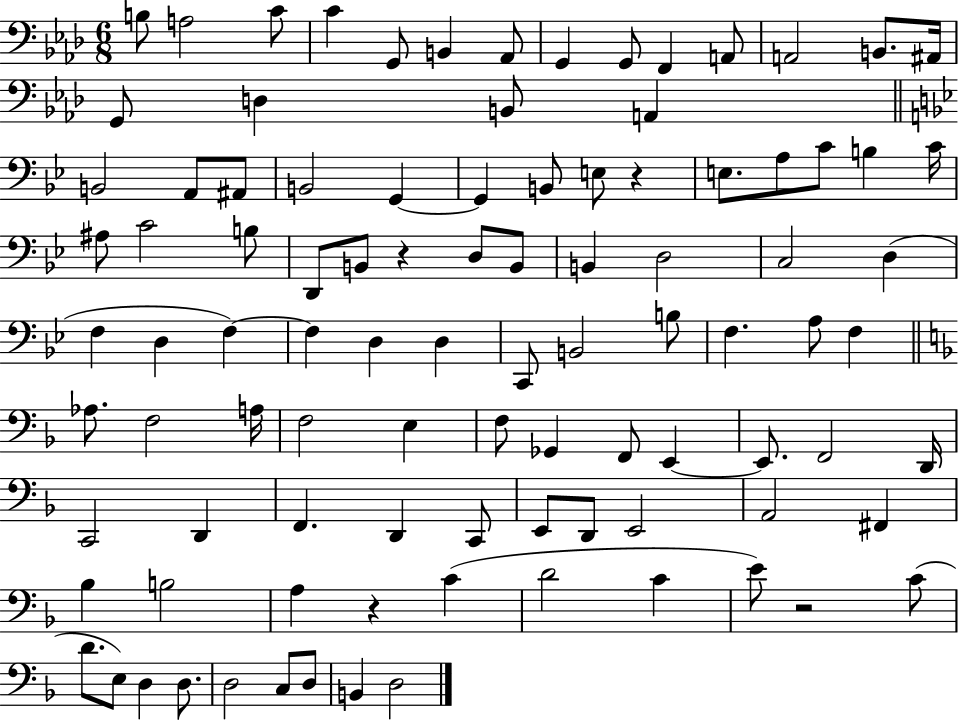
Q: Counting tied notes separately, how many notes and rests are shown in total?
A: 97